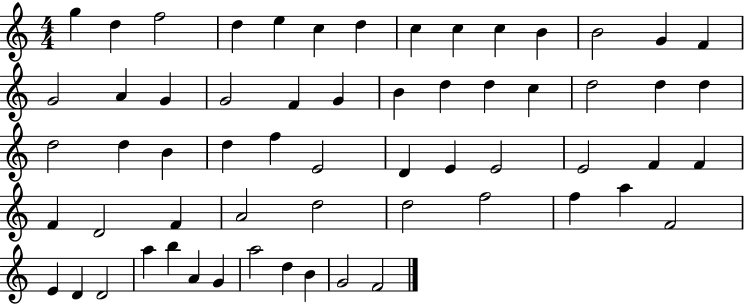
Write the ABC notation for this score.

X:1
T:
M:4/4
L:1/8
K:C
g2 d2 f4 | d2 e2 c2 d2 | c2 c2 c2 B2 | B4 G2 F2 |
G4 A2 G2 | G4 F2 G2 | B2 d2 d2 c2 | d4 d2 d2 |
d4 d2 B2 | d2 f2 E4 | D2 E2 E4 | E4 F2 F2 |
F2 D4 F2 | A4 d4 | d4 f4 | f2 a2 F4 |
E2 D2 D4 | a2 b2 A2 G2 | a4 d2 B2 | G4 F4 |]